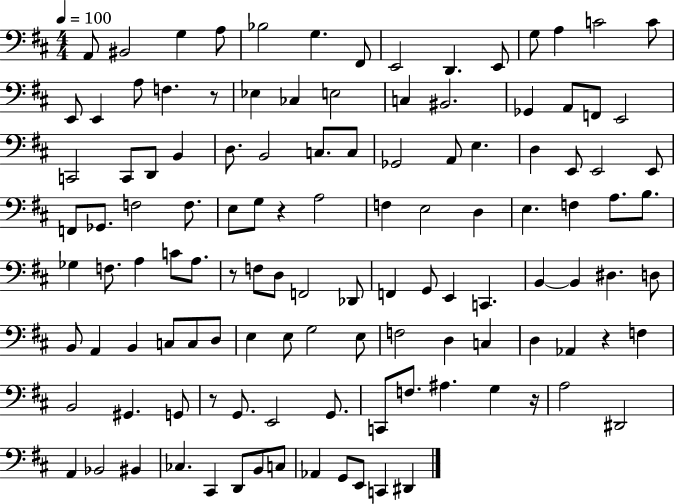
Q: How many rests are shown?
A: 6